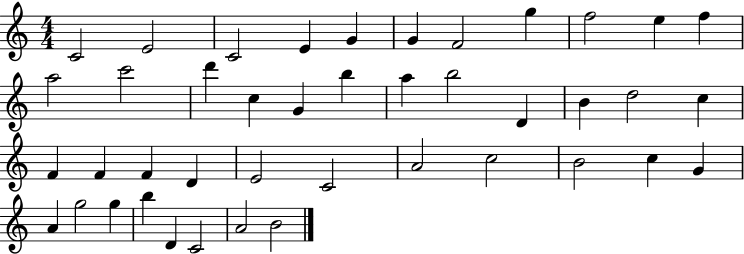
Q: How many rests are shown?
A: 0